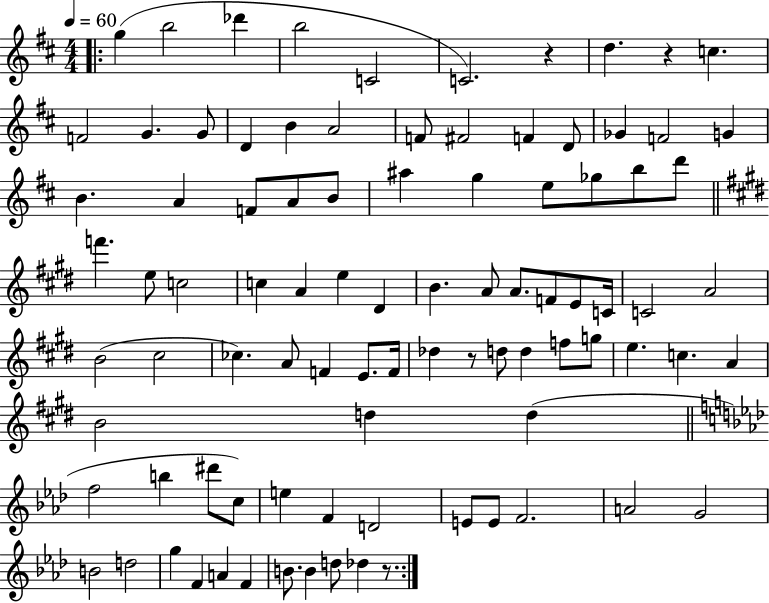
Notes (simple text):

G5/q B5/h Db6/q B5/h C4/h C4/h. R/q D5/q. R/q C5/q. F4/h G4/q. G4/e D4/q B4/q A4/h F4/e F#4/h F4/q D4/e Gb4/q F4/h G4/q B4/q. A4/q F4/e A4/e B4/e A#5/q G5/q E5/e Gb5/e B5/e D6/e F6/q. E5/e C5/h C5/q A4/q E5/q D#4/q B4/q. A4/e A4/e. F4/e E4/e C4/s C4/h A4/h B4/h C#5/h Cb5/q. A4/e F4/q E4/e. F4/s Db5/q R/e D5/e D5/q F5/e G5/e E5/q. C5/q. A4/q B4/h D5/q D5/q F5/h B5/q D#6/e C5/e E5/q F4/q D4/h E4/e E4/e F4/h. A4/h G4/h B4/h D5/h G5/q F4/q A4/q F4/q B4/e. B4/q D5/e Db5/q R/e.